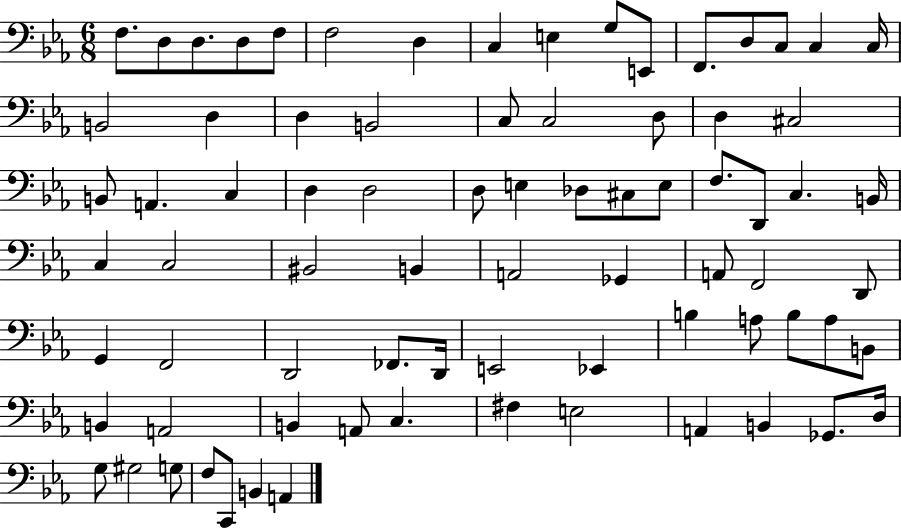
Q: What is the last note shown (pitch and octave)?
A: A2